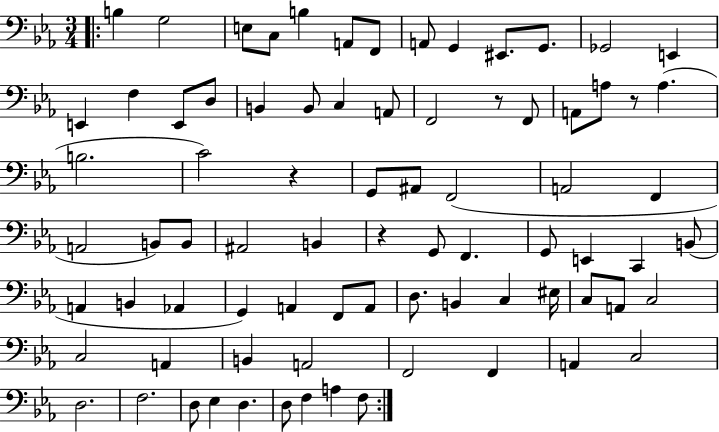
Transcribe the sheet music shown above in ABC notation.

X:1
T:
M:3/4
L:1/8
K:Eb clef=bass
|: =B,2 G,4 | =E, C, =B,2 =A,, F,, | =A,, G,,2 ^E,,3/2 G,,3/2 | _G,,4 =E,,2 |
=E,,2 F,2 =E,, D, | =B,,2 =B,, C,2 =A,, | F,,4 z F,, | =A,, =A, z (=A,3 |
=B,6 | C4) z2 | G,, ^A,, (F,,4 | =A,,4 F,,2 |
=A,,4 =B,,) =B,, | ^A,,4 =B,,2 | z2 G,, F,,3 | G,, =E,,2 C,,2 (=B,, |
=A,,2 =B,,2 _A,,2 | G,,2) =A,,2 F,, =A,, | D,3/2 =B,,2 C,2 ^E,/2 | C, =A,, C,4 |
C,4 =A,,2 | =B,,2 =A,,4 | F,,4 F,,2 | =A,,2 C,4 |
D,6 | F,6 | D, E,2 D,3 | D, F,2 =A,2 F, :|